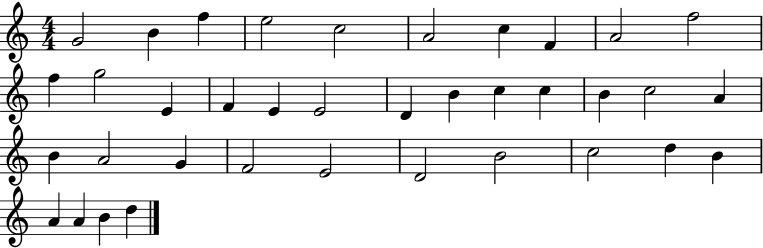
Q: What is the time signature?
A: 4/4